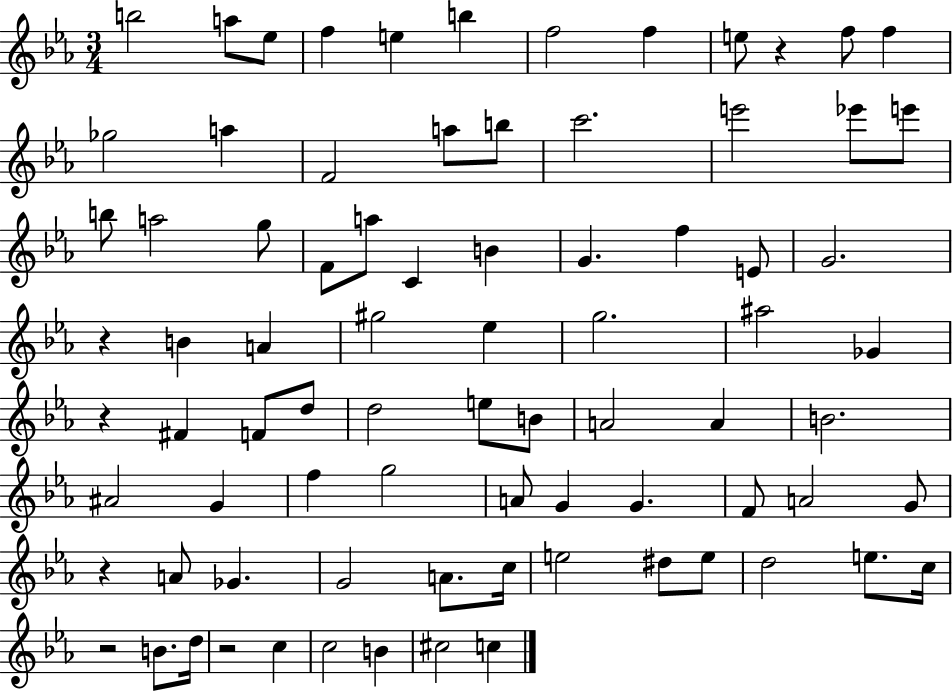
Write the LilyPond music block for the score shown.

{
  \clef treble
  \numericTimeSignature
  \time 3/4
  \key ees \major
  b''2 a''8 ees''8 | f''4 e''4 b''4 | f''2 f''4 | e''8 r4 f''8 f''4 | \break ges''2 a''4 | f'2 a''8 b''8 | c'''2. | e'''2 ees'''8 e'''8 | \break b''8 a''2 g''8 | f'8 a''8 c'4 b'4 | g'4. f''4 e'8 | g'2. | \break r4 b'4 a'4 | gis''2 ees''4 | g''2. | ais''2 ges'4 | \break r4 fis'4 f'8 d''8 | d''2 e''8 b'8 | a'2 a'4 | b'2. | \break ais'2 g'4 | f''4 g''2 | a'8 g'4 g'4. | f'8 a'2 g'8 | \break r4 a'8 ges'4. | g'2 a'8. c''16 | e''2 dis''8 e''8 | d''2 e''8. c''16 | \break r2 b'8. d''16 | r2 c''4 | c''2 b'4 | cis''2 c''4 | \break \bar "|."
}